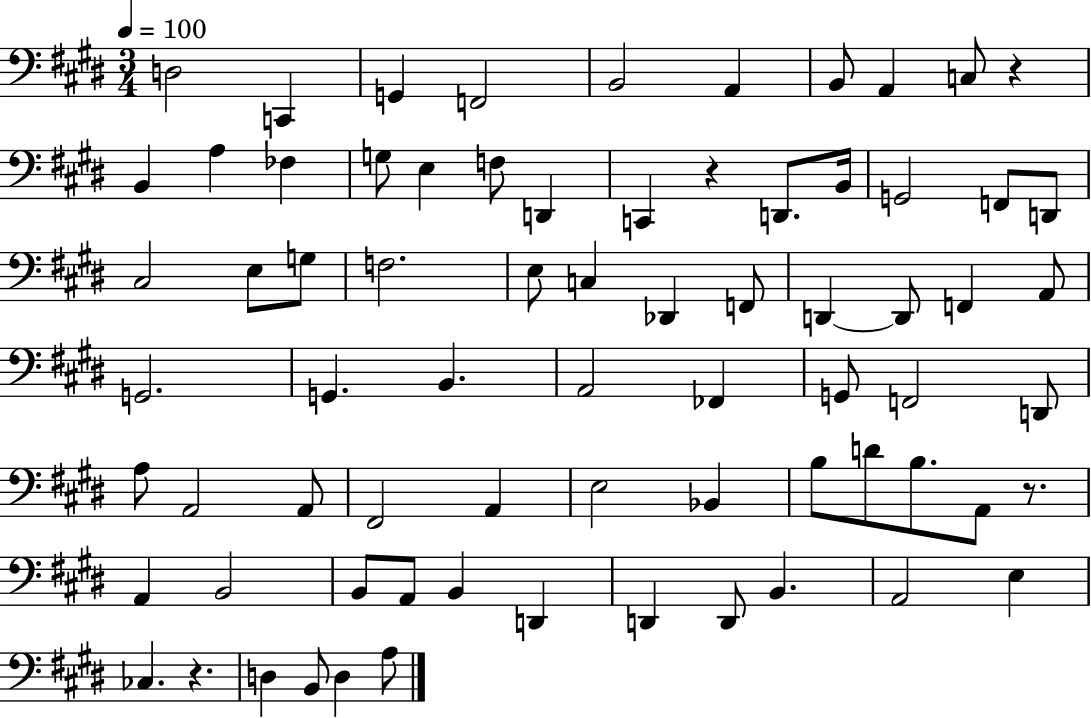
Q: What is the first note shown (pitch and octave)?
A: D3